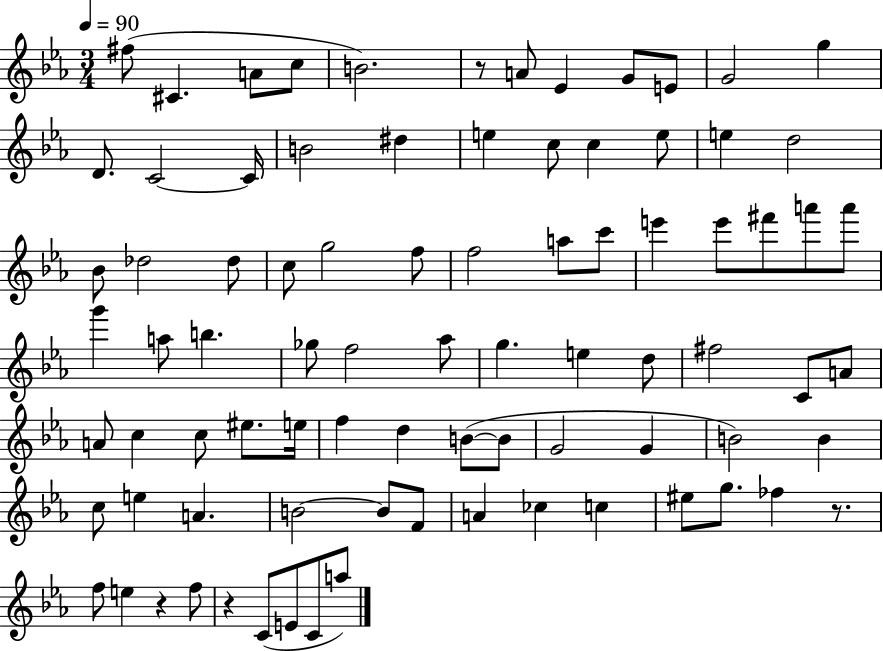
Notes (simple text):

F#5/e C#4/q. A4/e C5/e B4/h. R/e A4/e Eb4/q G4/e E4/e G4/h G5/q D4/e. C4/h C4/s B4/h D#5/q E5/q C5/e C5/q E5/e E5/q D5/h Bb4/e Db5/h Db5/e C5/e G5/h F5/e F5/h A5/e C6/e E6/q E6/e F#6/e A6/e A6/e G6/q A5/e B5/q. Gb5/e F5/h Ab5/e G5/q. E5/q D5/e F#5/h C4/e A4/e A4/e C5/q C5/e E#5/e. E5/s F5/q D5/q B4/e B4/e G4/h G4/q B4/h B4/q C5/e E5/q A4/q. B4/h B4/e F4/e A4/q Cb5/q C5/q E#5/e G5/e. Fb5/q R/e. F5/e E5/q R/q F5/e R/q C4/e E4/e C4/e A5/e